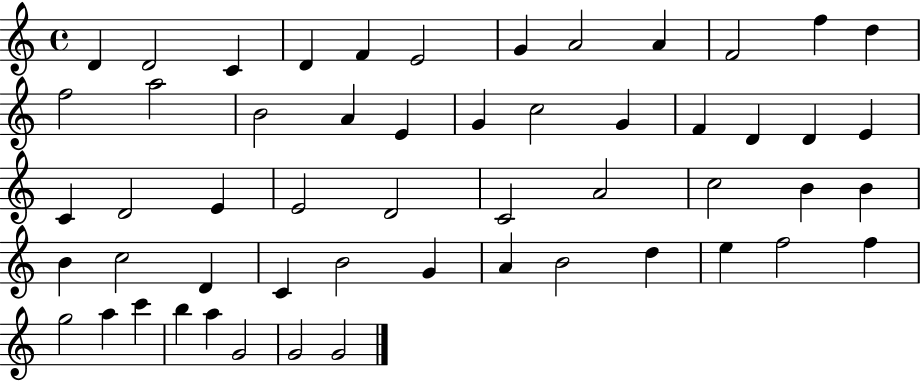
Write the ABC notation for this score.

X:1
T:
M:C
L:1/8
K:C
D2 D4 C2 | D2 F2 E4 | G2 A4 A2 | F4 f2 d2 |
f4 a4 | B4 A2 E2 | G2 c4 G2 | F2 D2 D2 E2 |
C2 D4 E2 | E4 D4 | C4 A4 | c4 B2 B2 |
B2 c4 D2 | C2 B4 G2 | A2 B4 d2 | e2 f4 f2 |
g4 a2 c'2 | b2 a2 G4 | G4 G4 |]